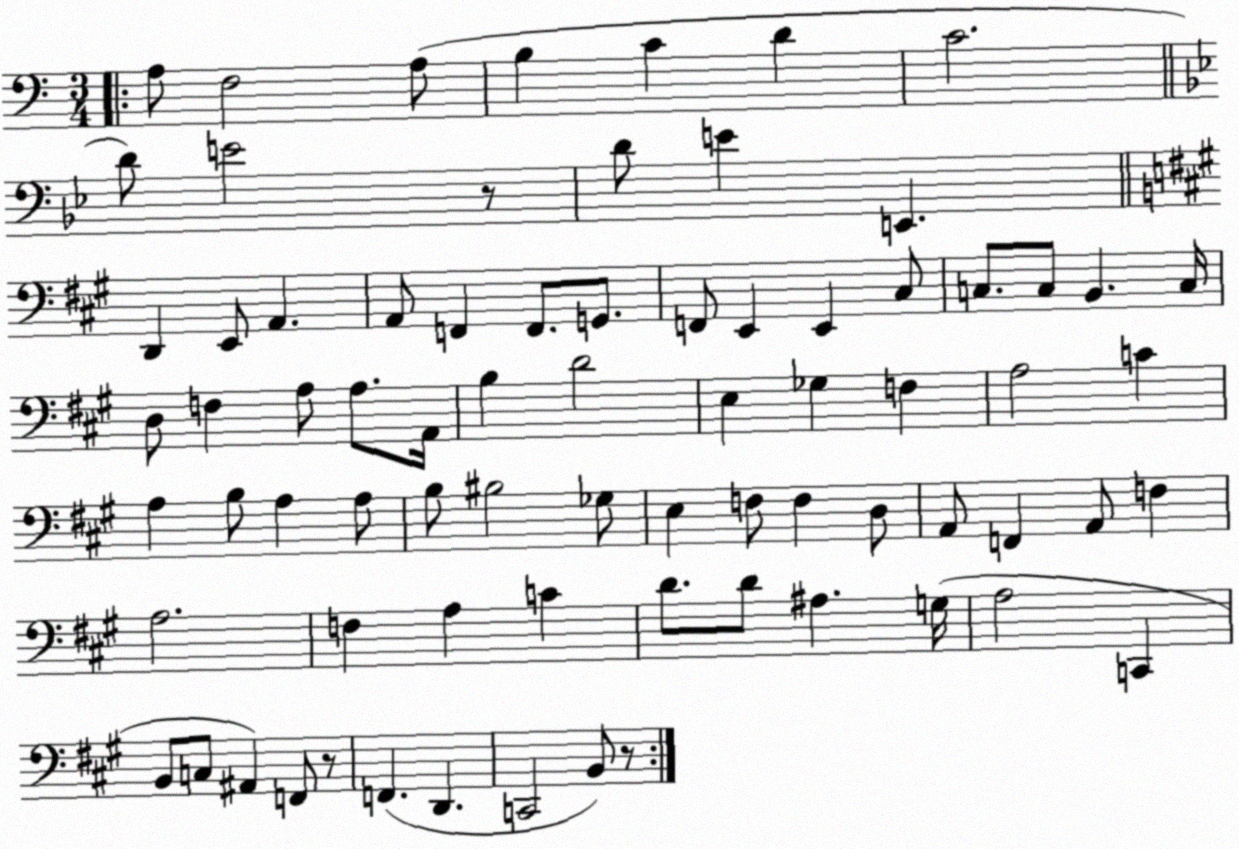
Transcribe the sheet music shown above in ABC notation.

X:1
T:
M:3/4
L:1/8
K:C clef=bass
|: A, F,4 (A, | B,2 C2 D2 | C6 ||
K:Bb clef=bass
D) =E4 z | D =E2 =E,,3 ||
K:A clef=bass
D,,2 E,, A,,3 | A,, =F,,2 =F,,3/2 =G,,3/2 | =F,, E,,2 E,,2 C, | =C,3/2 =C, B,,3 =C,/2 |
D, =F,2 A, A,3/2 A,,/2 | B,2 D4 | E,2 _G,2 =F,2 | A,4 =C2 |
A,2 B, A,2 A, | B, ^B,4 _G, | E,2 =F, =F,2 D, | A,, =F,,2 A,, =F,2 |
A,6 | =F,2 A,2 =C2 | D3/2 D ^A,3 (=G,/2 | A,4 =C,,2 |
B,, =C, ^A,,2) =F,, z | (=F,,3 D,,3 | =C,,4 B,,) z :|